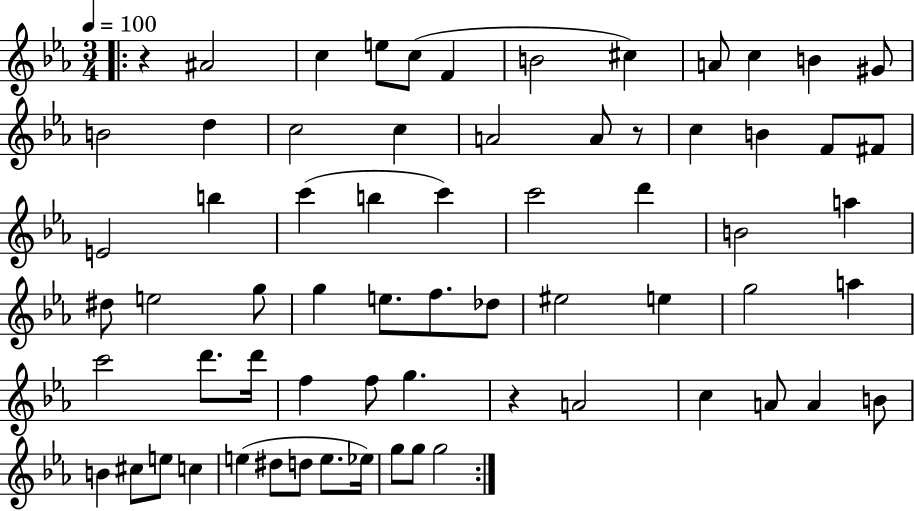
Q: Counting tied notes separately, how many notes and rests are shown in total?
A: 67